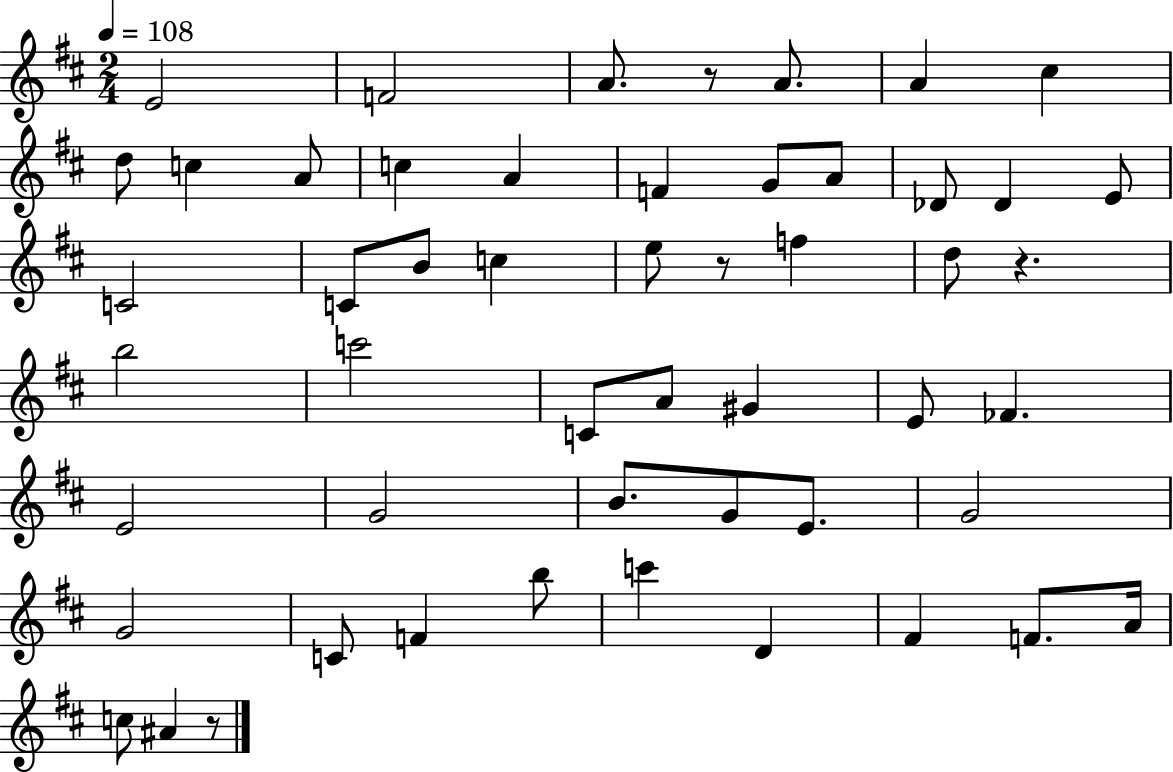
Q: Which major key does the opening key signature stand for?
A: D major